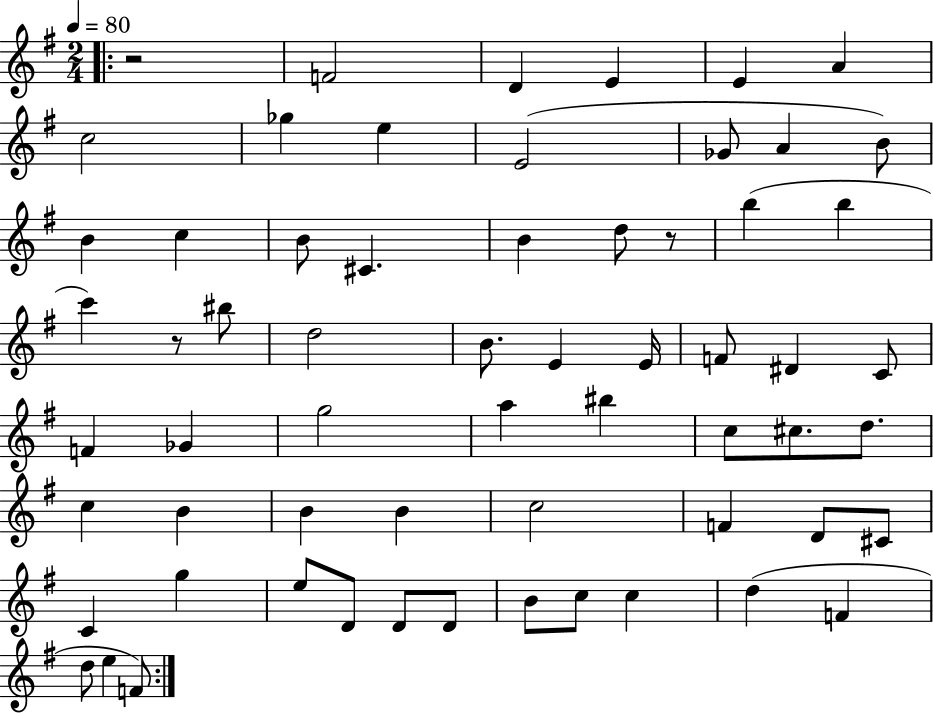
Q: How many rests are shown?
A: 3